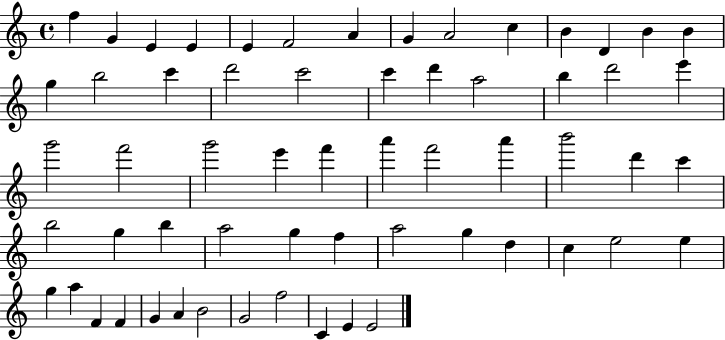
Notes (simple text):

F5/q G4/q E4/q E4/q E4/q F4/h A4/q G4/q A4/h C5/q B4/q D4/q B4/q B4/q G5/q B5/h C6/q D6/h C6/h C6/q D6/q A5/h B5/q D6/h E6/q G6/h F6/h G6/h E6/q F6/q A6/q F6/h A6/q B6/h D6/q C6/q B5/h G5/q B5/q A5/h G5/q F5/q A5/h G5/q D5/q C5/q E5/h E5/q G5/q A5/q F4/q F4/q G4/q A4/q B4/h G4/h F5/h C4/q E4/q E4/h